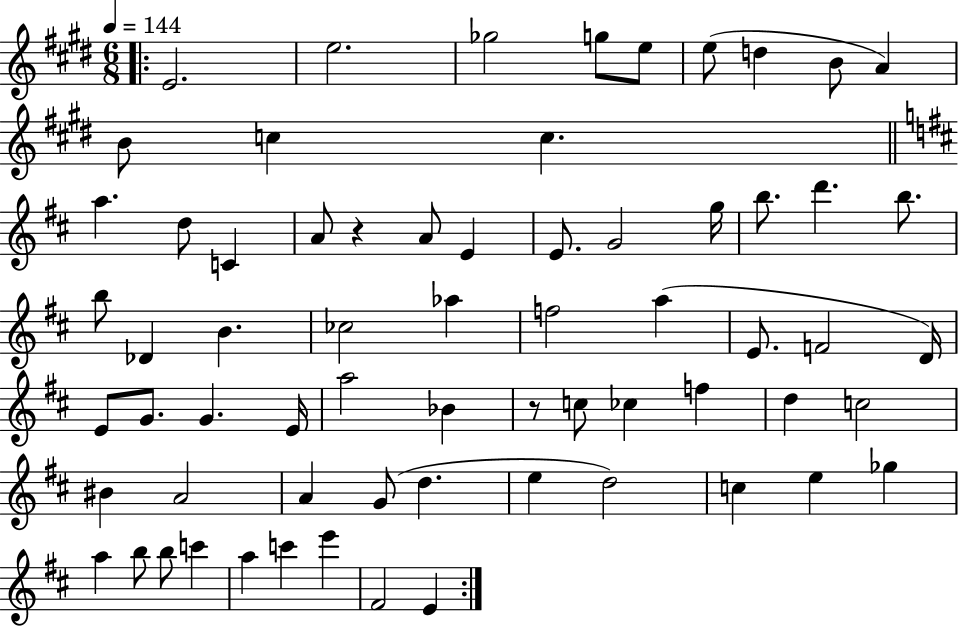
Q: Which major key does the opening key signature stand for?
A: E major